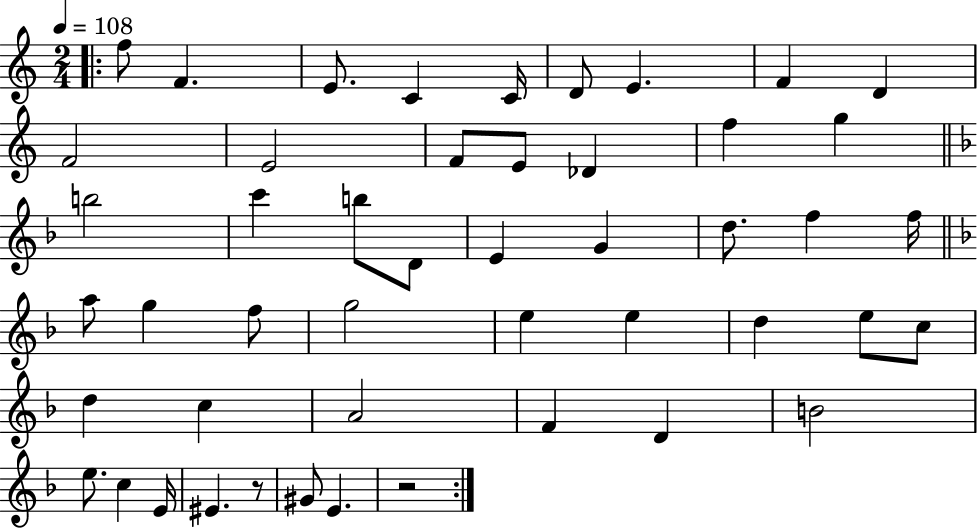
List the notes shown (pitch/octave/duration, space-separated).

F5/e F4/q. E4/e. C4/q C4/s D4/e E4/q. F4/q D4/q F4/h E4/h F4/e E4/e Db4/q F5/q G5/q B5/h C6/q B5/e D4/e E4/q G4/q D5/e. F5/q F5/s A5/e G5/q F5/e G5/h E5/q E5/q D5/q E5/e C5/e D5/q C5/q A4/h F4/q D4/q B4/h E5/e. C5/q E4/s E#4/q. R/e G#4/e E4/q. R/h